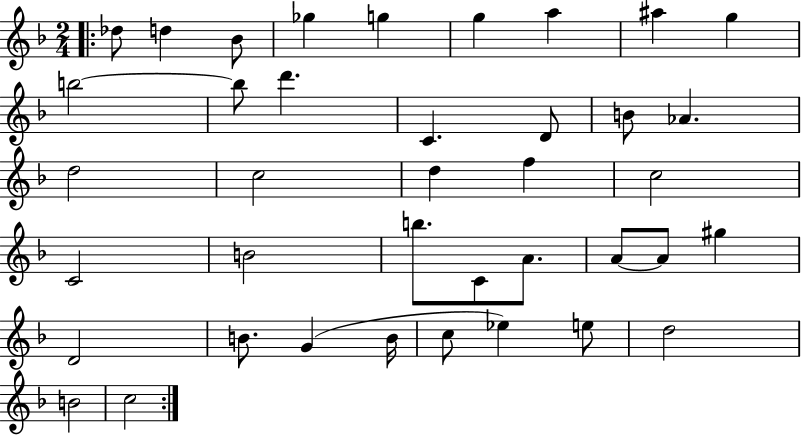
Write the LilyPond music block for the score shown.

{
  \clef treble
  \numericTimeSignature
  \time 2/4
  \key f \major
  \repeat volta 2 { \bar ".|:" des''8 d''4 bes'8 | ges''4 g''4 | g''4 a''4 | ais''4 g''4 | \break b''2~ | b''8 d'''4. | c'4. d'8 | b'8 aes'4. | \break d''2 | c''2 | d''4 f''4 | c''2 | \break c'2 | b'2 | b''8. c'8 a'8. | a'8~ a'8 gis''4 | \break d'2 | b'8. g'4( b'16 | c''8 ees''4) e''8 | d''2 | \break b'2 | c''2 | }
}